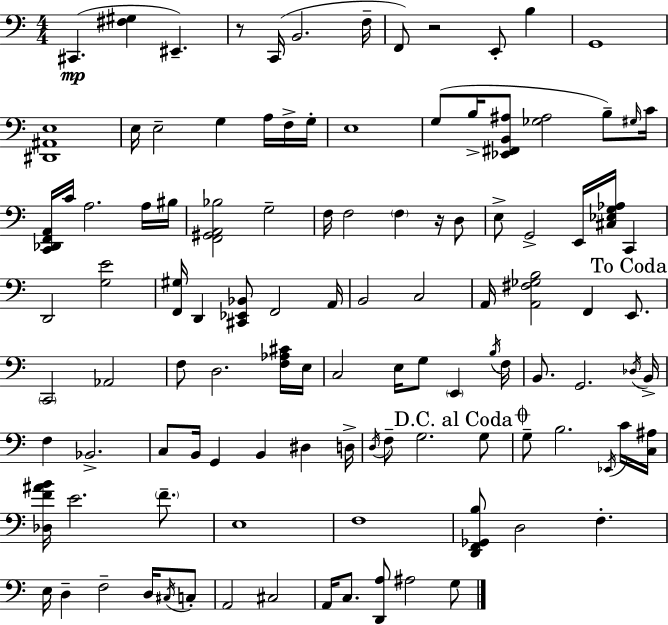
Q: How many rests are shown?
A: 3